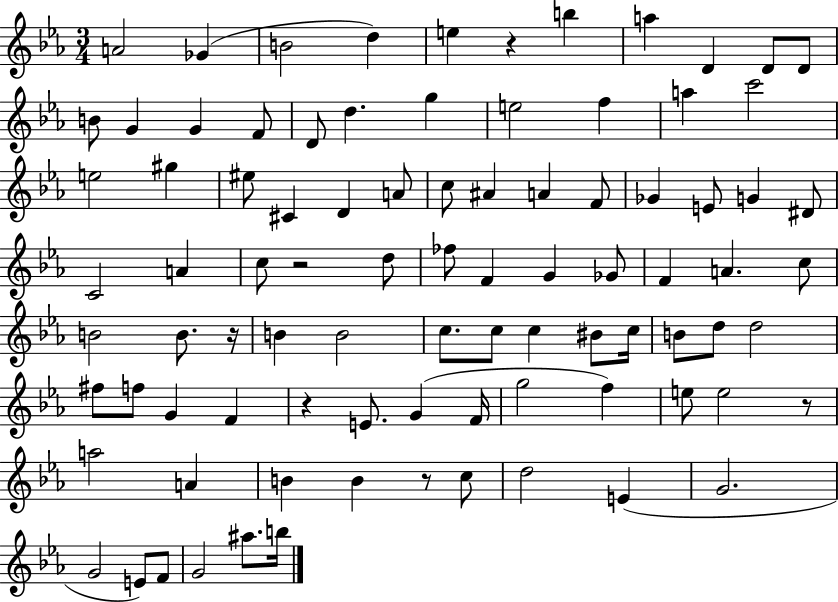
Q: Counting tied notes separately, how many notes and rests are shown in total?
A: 89